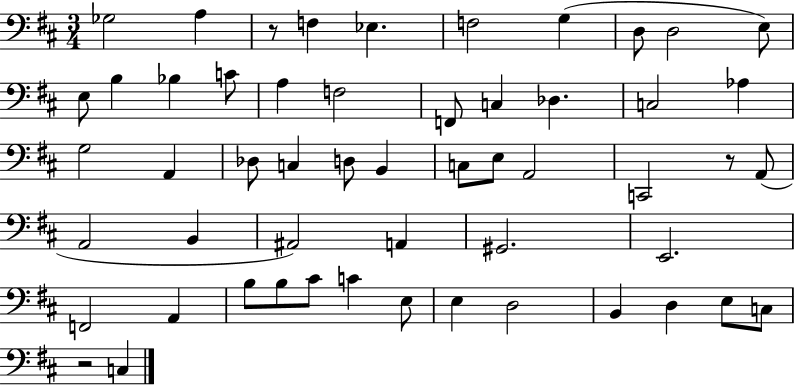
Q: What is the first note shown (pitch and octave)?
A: Gb3